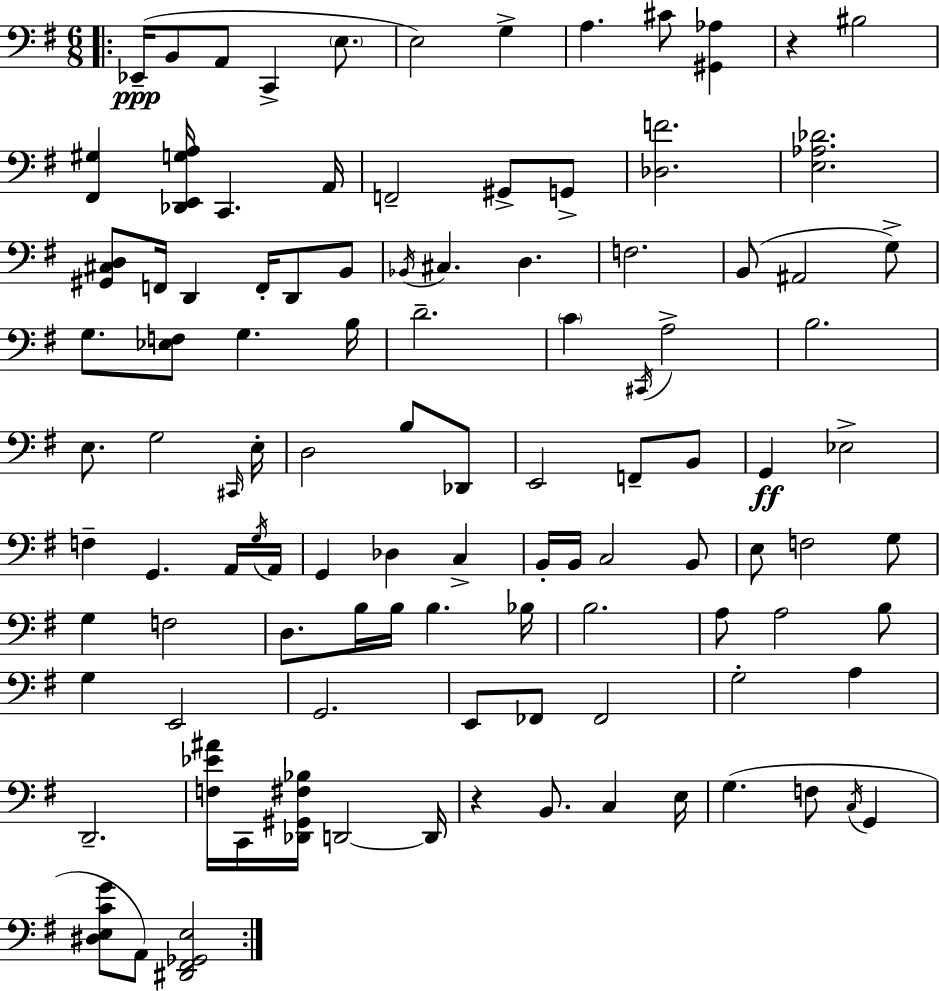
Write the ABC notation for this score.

X:1
T:
M:6/8
L:1/8
K:Em clef=bass
|: (!ppp!!tenuto!_E,,/2 B,, A,, !accent!C,,2 =E,3/2 | E,4) !accent!G,2 | A,3 ^C [^G,,_A,]2 | z2 ^B,4 |
[F,,^G,]2 [_D,,E,,=G,A,]/2 C,,3 A,,/2 | !tenuto!=F,,4 !accent!^G,, !accent!=G,, | [_D,=F]6 | [E,_A,_D]6 |
[^G,,^C,D,] =F,,/2 D,,2 .=F,,/2 D,, B,, | {/_B,,/2} ^C,3 D,3 | =F,6 | (B,, ^A,,4 !accent!G,) |
G,3/2 [_E,=F,] G,3 B,/2 | !tenuto!D6 | C2 {/^C,,/2} !accent!A,4 | B,6 |
E,3/2 G,4 {^C,,/2} .E,/2 | D,4 B, _D,, | E,,4 !tenuto!=F,, B,, | !ff!G,,2 !accent!_E,4 |
!tenuto!=F,2 G,,3 A,,/2 {/G,/2} A,,/2 | G,,2 _D,2 !accent!C,2 | .B,,/2 B,,/2 C,4 B,, | E, =F,4 G, |
G,2 =F,4 | D,3/2 B,/2 B,/2 B,3 _B,/2 | B,6 | A, A,4 B, |
G,2 E,,4 | G,,6 | E,, _F,, _F,,4 | .G,4 A,2 |
!tenuto!D,,6 | [=F,_E^A]/2 C,,/2 [_D,,^G,,^F,_B,]/2 =D,,4- =D,,/2 | z2 B,,3/2 C,2 E,/2 | (G,3 =F, {/C,/2} G,,2 |
[^D,E,CG] A,,) [^D,,F,,_G,,E,]4 :|